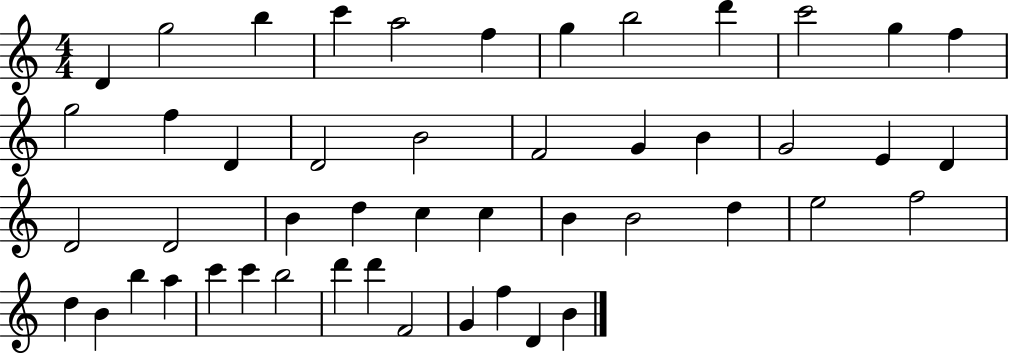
X:1
T:
M:4/4
L:1/8
K:C
D2 g4 b2 | c'2 a4 f2 | g2 b4 d'2 | c'4 g2 f2 |
g4 f2 D2 | D4 B4 | F4 G2 B2 | G4 E2 D2 |
D4 D4 | B2 d2 c2 c2 | B2 B4 d2 | e4 f4 |
d2 B2 b2 a2 | c'2 c'2 b4 | d'2 d'2 F4 | G2 f2 D2 B2 |]